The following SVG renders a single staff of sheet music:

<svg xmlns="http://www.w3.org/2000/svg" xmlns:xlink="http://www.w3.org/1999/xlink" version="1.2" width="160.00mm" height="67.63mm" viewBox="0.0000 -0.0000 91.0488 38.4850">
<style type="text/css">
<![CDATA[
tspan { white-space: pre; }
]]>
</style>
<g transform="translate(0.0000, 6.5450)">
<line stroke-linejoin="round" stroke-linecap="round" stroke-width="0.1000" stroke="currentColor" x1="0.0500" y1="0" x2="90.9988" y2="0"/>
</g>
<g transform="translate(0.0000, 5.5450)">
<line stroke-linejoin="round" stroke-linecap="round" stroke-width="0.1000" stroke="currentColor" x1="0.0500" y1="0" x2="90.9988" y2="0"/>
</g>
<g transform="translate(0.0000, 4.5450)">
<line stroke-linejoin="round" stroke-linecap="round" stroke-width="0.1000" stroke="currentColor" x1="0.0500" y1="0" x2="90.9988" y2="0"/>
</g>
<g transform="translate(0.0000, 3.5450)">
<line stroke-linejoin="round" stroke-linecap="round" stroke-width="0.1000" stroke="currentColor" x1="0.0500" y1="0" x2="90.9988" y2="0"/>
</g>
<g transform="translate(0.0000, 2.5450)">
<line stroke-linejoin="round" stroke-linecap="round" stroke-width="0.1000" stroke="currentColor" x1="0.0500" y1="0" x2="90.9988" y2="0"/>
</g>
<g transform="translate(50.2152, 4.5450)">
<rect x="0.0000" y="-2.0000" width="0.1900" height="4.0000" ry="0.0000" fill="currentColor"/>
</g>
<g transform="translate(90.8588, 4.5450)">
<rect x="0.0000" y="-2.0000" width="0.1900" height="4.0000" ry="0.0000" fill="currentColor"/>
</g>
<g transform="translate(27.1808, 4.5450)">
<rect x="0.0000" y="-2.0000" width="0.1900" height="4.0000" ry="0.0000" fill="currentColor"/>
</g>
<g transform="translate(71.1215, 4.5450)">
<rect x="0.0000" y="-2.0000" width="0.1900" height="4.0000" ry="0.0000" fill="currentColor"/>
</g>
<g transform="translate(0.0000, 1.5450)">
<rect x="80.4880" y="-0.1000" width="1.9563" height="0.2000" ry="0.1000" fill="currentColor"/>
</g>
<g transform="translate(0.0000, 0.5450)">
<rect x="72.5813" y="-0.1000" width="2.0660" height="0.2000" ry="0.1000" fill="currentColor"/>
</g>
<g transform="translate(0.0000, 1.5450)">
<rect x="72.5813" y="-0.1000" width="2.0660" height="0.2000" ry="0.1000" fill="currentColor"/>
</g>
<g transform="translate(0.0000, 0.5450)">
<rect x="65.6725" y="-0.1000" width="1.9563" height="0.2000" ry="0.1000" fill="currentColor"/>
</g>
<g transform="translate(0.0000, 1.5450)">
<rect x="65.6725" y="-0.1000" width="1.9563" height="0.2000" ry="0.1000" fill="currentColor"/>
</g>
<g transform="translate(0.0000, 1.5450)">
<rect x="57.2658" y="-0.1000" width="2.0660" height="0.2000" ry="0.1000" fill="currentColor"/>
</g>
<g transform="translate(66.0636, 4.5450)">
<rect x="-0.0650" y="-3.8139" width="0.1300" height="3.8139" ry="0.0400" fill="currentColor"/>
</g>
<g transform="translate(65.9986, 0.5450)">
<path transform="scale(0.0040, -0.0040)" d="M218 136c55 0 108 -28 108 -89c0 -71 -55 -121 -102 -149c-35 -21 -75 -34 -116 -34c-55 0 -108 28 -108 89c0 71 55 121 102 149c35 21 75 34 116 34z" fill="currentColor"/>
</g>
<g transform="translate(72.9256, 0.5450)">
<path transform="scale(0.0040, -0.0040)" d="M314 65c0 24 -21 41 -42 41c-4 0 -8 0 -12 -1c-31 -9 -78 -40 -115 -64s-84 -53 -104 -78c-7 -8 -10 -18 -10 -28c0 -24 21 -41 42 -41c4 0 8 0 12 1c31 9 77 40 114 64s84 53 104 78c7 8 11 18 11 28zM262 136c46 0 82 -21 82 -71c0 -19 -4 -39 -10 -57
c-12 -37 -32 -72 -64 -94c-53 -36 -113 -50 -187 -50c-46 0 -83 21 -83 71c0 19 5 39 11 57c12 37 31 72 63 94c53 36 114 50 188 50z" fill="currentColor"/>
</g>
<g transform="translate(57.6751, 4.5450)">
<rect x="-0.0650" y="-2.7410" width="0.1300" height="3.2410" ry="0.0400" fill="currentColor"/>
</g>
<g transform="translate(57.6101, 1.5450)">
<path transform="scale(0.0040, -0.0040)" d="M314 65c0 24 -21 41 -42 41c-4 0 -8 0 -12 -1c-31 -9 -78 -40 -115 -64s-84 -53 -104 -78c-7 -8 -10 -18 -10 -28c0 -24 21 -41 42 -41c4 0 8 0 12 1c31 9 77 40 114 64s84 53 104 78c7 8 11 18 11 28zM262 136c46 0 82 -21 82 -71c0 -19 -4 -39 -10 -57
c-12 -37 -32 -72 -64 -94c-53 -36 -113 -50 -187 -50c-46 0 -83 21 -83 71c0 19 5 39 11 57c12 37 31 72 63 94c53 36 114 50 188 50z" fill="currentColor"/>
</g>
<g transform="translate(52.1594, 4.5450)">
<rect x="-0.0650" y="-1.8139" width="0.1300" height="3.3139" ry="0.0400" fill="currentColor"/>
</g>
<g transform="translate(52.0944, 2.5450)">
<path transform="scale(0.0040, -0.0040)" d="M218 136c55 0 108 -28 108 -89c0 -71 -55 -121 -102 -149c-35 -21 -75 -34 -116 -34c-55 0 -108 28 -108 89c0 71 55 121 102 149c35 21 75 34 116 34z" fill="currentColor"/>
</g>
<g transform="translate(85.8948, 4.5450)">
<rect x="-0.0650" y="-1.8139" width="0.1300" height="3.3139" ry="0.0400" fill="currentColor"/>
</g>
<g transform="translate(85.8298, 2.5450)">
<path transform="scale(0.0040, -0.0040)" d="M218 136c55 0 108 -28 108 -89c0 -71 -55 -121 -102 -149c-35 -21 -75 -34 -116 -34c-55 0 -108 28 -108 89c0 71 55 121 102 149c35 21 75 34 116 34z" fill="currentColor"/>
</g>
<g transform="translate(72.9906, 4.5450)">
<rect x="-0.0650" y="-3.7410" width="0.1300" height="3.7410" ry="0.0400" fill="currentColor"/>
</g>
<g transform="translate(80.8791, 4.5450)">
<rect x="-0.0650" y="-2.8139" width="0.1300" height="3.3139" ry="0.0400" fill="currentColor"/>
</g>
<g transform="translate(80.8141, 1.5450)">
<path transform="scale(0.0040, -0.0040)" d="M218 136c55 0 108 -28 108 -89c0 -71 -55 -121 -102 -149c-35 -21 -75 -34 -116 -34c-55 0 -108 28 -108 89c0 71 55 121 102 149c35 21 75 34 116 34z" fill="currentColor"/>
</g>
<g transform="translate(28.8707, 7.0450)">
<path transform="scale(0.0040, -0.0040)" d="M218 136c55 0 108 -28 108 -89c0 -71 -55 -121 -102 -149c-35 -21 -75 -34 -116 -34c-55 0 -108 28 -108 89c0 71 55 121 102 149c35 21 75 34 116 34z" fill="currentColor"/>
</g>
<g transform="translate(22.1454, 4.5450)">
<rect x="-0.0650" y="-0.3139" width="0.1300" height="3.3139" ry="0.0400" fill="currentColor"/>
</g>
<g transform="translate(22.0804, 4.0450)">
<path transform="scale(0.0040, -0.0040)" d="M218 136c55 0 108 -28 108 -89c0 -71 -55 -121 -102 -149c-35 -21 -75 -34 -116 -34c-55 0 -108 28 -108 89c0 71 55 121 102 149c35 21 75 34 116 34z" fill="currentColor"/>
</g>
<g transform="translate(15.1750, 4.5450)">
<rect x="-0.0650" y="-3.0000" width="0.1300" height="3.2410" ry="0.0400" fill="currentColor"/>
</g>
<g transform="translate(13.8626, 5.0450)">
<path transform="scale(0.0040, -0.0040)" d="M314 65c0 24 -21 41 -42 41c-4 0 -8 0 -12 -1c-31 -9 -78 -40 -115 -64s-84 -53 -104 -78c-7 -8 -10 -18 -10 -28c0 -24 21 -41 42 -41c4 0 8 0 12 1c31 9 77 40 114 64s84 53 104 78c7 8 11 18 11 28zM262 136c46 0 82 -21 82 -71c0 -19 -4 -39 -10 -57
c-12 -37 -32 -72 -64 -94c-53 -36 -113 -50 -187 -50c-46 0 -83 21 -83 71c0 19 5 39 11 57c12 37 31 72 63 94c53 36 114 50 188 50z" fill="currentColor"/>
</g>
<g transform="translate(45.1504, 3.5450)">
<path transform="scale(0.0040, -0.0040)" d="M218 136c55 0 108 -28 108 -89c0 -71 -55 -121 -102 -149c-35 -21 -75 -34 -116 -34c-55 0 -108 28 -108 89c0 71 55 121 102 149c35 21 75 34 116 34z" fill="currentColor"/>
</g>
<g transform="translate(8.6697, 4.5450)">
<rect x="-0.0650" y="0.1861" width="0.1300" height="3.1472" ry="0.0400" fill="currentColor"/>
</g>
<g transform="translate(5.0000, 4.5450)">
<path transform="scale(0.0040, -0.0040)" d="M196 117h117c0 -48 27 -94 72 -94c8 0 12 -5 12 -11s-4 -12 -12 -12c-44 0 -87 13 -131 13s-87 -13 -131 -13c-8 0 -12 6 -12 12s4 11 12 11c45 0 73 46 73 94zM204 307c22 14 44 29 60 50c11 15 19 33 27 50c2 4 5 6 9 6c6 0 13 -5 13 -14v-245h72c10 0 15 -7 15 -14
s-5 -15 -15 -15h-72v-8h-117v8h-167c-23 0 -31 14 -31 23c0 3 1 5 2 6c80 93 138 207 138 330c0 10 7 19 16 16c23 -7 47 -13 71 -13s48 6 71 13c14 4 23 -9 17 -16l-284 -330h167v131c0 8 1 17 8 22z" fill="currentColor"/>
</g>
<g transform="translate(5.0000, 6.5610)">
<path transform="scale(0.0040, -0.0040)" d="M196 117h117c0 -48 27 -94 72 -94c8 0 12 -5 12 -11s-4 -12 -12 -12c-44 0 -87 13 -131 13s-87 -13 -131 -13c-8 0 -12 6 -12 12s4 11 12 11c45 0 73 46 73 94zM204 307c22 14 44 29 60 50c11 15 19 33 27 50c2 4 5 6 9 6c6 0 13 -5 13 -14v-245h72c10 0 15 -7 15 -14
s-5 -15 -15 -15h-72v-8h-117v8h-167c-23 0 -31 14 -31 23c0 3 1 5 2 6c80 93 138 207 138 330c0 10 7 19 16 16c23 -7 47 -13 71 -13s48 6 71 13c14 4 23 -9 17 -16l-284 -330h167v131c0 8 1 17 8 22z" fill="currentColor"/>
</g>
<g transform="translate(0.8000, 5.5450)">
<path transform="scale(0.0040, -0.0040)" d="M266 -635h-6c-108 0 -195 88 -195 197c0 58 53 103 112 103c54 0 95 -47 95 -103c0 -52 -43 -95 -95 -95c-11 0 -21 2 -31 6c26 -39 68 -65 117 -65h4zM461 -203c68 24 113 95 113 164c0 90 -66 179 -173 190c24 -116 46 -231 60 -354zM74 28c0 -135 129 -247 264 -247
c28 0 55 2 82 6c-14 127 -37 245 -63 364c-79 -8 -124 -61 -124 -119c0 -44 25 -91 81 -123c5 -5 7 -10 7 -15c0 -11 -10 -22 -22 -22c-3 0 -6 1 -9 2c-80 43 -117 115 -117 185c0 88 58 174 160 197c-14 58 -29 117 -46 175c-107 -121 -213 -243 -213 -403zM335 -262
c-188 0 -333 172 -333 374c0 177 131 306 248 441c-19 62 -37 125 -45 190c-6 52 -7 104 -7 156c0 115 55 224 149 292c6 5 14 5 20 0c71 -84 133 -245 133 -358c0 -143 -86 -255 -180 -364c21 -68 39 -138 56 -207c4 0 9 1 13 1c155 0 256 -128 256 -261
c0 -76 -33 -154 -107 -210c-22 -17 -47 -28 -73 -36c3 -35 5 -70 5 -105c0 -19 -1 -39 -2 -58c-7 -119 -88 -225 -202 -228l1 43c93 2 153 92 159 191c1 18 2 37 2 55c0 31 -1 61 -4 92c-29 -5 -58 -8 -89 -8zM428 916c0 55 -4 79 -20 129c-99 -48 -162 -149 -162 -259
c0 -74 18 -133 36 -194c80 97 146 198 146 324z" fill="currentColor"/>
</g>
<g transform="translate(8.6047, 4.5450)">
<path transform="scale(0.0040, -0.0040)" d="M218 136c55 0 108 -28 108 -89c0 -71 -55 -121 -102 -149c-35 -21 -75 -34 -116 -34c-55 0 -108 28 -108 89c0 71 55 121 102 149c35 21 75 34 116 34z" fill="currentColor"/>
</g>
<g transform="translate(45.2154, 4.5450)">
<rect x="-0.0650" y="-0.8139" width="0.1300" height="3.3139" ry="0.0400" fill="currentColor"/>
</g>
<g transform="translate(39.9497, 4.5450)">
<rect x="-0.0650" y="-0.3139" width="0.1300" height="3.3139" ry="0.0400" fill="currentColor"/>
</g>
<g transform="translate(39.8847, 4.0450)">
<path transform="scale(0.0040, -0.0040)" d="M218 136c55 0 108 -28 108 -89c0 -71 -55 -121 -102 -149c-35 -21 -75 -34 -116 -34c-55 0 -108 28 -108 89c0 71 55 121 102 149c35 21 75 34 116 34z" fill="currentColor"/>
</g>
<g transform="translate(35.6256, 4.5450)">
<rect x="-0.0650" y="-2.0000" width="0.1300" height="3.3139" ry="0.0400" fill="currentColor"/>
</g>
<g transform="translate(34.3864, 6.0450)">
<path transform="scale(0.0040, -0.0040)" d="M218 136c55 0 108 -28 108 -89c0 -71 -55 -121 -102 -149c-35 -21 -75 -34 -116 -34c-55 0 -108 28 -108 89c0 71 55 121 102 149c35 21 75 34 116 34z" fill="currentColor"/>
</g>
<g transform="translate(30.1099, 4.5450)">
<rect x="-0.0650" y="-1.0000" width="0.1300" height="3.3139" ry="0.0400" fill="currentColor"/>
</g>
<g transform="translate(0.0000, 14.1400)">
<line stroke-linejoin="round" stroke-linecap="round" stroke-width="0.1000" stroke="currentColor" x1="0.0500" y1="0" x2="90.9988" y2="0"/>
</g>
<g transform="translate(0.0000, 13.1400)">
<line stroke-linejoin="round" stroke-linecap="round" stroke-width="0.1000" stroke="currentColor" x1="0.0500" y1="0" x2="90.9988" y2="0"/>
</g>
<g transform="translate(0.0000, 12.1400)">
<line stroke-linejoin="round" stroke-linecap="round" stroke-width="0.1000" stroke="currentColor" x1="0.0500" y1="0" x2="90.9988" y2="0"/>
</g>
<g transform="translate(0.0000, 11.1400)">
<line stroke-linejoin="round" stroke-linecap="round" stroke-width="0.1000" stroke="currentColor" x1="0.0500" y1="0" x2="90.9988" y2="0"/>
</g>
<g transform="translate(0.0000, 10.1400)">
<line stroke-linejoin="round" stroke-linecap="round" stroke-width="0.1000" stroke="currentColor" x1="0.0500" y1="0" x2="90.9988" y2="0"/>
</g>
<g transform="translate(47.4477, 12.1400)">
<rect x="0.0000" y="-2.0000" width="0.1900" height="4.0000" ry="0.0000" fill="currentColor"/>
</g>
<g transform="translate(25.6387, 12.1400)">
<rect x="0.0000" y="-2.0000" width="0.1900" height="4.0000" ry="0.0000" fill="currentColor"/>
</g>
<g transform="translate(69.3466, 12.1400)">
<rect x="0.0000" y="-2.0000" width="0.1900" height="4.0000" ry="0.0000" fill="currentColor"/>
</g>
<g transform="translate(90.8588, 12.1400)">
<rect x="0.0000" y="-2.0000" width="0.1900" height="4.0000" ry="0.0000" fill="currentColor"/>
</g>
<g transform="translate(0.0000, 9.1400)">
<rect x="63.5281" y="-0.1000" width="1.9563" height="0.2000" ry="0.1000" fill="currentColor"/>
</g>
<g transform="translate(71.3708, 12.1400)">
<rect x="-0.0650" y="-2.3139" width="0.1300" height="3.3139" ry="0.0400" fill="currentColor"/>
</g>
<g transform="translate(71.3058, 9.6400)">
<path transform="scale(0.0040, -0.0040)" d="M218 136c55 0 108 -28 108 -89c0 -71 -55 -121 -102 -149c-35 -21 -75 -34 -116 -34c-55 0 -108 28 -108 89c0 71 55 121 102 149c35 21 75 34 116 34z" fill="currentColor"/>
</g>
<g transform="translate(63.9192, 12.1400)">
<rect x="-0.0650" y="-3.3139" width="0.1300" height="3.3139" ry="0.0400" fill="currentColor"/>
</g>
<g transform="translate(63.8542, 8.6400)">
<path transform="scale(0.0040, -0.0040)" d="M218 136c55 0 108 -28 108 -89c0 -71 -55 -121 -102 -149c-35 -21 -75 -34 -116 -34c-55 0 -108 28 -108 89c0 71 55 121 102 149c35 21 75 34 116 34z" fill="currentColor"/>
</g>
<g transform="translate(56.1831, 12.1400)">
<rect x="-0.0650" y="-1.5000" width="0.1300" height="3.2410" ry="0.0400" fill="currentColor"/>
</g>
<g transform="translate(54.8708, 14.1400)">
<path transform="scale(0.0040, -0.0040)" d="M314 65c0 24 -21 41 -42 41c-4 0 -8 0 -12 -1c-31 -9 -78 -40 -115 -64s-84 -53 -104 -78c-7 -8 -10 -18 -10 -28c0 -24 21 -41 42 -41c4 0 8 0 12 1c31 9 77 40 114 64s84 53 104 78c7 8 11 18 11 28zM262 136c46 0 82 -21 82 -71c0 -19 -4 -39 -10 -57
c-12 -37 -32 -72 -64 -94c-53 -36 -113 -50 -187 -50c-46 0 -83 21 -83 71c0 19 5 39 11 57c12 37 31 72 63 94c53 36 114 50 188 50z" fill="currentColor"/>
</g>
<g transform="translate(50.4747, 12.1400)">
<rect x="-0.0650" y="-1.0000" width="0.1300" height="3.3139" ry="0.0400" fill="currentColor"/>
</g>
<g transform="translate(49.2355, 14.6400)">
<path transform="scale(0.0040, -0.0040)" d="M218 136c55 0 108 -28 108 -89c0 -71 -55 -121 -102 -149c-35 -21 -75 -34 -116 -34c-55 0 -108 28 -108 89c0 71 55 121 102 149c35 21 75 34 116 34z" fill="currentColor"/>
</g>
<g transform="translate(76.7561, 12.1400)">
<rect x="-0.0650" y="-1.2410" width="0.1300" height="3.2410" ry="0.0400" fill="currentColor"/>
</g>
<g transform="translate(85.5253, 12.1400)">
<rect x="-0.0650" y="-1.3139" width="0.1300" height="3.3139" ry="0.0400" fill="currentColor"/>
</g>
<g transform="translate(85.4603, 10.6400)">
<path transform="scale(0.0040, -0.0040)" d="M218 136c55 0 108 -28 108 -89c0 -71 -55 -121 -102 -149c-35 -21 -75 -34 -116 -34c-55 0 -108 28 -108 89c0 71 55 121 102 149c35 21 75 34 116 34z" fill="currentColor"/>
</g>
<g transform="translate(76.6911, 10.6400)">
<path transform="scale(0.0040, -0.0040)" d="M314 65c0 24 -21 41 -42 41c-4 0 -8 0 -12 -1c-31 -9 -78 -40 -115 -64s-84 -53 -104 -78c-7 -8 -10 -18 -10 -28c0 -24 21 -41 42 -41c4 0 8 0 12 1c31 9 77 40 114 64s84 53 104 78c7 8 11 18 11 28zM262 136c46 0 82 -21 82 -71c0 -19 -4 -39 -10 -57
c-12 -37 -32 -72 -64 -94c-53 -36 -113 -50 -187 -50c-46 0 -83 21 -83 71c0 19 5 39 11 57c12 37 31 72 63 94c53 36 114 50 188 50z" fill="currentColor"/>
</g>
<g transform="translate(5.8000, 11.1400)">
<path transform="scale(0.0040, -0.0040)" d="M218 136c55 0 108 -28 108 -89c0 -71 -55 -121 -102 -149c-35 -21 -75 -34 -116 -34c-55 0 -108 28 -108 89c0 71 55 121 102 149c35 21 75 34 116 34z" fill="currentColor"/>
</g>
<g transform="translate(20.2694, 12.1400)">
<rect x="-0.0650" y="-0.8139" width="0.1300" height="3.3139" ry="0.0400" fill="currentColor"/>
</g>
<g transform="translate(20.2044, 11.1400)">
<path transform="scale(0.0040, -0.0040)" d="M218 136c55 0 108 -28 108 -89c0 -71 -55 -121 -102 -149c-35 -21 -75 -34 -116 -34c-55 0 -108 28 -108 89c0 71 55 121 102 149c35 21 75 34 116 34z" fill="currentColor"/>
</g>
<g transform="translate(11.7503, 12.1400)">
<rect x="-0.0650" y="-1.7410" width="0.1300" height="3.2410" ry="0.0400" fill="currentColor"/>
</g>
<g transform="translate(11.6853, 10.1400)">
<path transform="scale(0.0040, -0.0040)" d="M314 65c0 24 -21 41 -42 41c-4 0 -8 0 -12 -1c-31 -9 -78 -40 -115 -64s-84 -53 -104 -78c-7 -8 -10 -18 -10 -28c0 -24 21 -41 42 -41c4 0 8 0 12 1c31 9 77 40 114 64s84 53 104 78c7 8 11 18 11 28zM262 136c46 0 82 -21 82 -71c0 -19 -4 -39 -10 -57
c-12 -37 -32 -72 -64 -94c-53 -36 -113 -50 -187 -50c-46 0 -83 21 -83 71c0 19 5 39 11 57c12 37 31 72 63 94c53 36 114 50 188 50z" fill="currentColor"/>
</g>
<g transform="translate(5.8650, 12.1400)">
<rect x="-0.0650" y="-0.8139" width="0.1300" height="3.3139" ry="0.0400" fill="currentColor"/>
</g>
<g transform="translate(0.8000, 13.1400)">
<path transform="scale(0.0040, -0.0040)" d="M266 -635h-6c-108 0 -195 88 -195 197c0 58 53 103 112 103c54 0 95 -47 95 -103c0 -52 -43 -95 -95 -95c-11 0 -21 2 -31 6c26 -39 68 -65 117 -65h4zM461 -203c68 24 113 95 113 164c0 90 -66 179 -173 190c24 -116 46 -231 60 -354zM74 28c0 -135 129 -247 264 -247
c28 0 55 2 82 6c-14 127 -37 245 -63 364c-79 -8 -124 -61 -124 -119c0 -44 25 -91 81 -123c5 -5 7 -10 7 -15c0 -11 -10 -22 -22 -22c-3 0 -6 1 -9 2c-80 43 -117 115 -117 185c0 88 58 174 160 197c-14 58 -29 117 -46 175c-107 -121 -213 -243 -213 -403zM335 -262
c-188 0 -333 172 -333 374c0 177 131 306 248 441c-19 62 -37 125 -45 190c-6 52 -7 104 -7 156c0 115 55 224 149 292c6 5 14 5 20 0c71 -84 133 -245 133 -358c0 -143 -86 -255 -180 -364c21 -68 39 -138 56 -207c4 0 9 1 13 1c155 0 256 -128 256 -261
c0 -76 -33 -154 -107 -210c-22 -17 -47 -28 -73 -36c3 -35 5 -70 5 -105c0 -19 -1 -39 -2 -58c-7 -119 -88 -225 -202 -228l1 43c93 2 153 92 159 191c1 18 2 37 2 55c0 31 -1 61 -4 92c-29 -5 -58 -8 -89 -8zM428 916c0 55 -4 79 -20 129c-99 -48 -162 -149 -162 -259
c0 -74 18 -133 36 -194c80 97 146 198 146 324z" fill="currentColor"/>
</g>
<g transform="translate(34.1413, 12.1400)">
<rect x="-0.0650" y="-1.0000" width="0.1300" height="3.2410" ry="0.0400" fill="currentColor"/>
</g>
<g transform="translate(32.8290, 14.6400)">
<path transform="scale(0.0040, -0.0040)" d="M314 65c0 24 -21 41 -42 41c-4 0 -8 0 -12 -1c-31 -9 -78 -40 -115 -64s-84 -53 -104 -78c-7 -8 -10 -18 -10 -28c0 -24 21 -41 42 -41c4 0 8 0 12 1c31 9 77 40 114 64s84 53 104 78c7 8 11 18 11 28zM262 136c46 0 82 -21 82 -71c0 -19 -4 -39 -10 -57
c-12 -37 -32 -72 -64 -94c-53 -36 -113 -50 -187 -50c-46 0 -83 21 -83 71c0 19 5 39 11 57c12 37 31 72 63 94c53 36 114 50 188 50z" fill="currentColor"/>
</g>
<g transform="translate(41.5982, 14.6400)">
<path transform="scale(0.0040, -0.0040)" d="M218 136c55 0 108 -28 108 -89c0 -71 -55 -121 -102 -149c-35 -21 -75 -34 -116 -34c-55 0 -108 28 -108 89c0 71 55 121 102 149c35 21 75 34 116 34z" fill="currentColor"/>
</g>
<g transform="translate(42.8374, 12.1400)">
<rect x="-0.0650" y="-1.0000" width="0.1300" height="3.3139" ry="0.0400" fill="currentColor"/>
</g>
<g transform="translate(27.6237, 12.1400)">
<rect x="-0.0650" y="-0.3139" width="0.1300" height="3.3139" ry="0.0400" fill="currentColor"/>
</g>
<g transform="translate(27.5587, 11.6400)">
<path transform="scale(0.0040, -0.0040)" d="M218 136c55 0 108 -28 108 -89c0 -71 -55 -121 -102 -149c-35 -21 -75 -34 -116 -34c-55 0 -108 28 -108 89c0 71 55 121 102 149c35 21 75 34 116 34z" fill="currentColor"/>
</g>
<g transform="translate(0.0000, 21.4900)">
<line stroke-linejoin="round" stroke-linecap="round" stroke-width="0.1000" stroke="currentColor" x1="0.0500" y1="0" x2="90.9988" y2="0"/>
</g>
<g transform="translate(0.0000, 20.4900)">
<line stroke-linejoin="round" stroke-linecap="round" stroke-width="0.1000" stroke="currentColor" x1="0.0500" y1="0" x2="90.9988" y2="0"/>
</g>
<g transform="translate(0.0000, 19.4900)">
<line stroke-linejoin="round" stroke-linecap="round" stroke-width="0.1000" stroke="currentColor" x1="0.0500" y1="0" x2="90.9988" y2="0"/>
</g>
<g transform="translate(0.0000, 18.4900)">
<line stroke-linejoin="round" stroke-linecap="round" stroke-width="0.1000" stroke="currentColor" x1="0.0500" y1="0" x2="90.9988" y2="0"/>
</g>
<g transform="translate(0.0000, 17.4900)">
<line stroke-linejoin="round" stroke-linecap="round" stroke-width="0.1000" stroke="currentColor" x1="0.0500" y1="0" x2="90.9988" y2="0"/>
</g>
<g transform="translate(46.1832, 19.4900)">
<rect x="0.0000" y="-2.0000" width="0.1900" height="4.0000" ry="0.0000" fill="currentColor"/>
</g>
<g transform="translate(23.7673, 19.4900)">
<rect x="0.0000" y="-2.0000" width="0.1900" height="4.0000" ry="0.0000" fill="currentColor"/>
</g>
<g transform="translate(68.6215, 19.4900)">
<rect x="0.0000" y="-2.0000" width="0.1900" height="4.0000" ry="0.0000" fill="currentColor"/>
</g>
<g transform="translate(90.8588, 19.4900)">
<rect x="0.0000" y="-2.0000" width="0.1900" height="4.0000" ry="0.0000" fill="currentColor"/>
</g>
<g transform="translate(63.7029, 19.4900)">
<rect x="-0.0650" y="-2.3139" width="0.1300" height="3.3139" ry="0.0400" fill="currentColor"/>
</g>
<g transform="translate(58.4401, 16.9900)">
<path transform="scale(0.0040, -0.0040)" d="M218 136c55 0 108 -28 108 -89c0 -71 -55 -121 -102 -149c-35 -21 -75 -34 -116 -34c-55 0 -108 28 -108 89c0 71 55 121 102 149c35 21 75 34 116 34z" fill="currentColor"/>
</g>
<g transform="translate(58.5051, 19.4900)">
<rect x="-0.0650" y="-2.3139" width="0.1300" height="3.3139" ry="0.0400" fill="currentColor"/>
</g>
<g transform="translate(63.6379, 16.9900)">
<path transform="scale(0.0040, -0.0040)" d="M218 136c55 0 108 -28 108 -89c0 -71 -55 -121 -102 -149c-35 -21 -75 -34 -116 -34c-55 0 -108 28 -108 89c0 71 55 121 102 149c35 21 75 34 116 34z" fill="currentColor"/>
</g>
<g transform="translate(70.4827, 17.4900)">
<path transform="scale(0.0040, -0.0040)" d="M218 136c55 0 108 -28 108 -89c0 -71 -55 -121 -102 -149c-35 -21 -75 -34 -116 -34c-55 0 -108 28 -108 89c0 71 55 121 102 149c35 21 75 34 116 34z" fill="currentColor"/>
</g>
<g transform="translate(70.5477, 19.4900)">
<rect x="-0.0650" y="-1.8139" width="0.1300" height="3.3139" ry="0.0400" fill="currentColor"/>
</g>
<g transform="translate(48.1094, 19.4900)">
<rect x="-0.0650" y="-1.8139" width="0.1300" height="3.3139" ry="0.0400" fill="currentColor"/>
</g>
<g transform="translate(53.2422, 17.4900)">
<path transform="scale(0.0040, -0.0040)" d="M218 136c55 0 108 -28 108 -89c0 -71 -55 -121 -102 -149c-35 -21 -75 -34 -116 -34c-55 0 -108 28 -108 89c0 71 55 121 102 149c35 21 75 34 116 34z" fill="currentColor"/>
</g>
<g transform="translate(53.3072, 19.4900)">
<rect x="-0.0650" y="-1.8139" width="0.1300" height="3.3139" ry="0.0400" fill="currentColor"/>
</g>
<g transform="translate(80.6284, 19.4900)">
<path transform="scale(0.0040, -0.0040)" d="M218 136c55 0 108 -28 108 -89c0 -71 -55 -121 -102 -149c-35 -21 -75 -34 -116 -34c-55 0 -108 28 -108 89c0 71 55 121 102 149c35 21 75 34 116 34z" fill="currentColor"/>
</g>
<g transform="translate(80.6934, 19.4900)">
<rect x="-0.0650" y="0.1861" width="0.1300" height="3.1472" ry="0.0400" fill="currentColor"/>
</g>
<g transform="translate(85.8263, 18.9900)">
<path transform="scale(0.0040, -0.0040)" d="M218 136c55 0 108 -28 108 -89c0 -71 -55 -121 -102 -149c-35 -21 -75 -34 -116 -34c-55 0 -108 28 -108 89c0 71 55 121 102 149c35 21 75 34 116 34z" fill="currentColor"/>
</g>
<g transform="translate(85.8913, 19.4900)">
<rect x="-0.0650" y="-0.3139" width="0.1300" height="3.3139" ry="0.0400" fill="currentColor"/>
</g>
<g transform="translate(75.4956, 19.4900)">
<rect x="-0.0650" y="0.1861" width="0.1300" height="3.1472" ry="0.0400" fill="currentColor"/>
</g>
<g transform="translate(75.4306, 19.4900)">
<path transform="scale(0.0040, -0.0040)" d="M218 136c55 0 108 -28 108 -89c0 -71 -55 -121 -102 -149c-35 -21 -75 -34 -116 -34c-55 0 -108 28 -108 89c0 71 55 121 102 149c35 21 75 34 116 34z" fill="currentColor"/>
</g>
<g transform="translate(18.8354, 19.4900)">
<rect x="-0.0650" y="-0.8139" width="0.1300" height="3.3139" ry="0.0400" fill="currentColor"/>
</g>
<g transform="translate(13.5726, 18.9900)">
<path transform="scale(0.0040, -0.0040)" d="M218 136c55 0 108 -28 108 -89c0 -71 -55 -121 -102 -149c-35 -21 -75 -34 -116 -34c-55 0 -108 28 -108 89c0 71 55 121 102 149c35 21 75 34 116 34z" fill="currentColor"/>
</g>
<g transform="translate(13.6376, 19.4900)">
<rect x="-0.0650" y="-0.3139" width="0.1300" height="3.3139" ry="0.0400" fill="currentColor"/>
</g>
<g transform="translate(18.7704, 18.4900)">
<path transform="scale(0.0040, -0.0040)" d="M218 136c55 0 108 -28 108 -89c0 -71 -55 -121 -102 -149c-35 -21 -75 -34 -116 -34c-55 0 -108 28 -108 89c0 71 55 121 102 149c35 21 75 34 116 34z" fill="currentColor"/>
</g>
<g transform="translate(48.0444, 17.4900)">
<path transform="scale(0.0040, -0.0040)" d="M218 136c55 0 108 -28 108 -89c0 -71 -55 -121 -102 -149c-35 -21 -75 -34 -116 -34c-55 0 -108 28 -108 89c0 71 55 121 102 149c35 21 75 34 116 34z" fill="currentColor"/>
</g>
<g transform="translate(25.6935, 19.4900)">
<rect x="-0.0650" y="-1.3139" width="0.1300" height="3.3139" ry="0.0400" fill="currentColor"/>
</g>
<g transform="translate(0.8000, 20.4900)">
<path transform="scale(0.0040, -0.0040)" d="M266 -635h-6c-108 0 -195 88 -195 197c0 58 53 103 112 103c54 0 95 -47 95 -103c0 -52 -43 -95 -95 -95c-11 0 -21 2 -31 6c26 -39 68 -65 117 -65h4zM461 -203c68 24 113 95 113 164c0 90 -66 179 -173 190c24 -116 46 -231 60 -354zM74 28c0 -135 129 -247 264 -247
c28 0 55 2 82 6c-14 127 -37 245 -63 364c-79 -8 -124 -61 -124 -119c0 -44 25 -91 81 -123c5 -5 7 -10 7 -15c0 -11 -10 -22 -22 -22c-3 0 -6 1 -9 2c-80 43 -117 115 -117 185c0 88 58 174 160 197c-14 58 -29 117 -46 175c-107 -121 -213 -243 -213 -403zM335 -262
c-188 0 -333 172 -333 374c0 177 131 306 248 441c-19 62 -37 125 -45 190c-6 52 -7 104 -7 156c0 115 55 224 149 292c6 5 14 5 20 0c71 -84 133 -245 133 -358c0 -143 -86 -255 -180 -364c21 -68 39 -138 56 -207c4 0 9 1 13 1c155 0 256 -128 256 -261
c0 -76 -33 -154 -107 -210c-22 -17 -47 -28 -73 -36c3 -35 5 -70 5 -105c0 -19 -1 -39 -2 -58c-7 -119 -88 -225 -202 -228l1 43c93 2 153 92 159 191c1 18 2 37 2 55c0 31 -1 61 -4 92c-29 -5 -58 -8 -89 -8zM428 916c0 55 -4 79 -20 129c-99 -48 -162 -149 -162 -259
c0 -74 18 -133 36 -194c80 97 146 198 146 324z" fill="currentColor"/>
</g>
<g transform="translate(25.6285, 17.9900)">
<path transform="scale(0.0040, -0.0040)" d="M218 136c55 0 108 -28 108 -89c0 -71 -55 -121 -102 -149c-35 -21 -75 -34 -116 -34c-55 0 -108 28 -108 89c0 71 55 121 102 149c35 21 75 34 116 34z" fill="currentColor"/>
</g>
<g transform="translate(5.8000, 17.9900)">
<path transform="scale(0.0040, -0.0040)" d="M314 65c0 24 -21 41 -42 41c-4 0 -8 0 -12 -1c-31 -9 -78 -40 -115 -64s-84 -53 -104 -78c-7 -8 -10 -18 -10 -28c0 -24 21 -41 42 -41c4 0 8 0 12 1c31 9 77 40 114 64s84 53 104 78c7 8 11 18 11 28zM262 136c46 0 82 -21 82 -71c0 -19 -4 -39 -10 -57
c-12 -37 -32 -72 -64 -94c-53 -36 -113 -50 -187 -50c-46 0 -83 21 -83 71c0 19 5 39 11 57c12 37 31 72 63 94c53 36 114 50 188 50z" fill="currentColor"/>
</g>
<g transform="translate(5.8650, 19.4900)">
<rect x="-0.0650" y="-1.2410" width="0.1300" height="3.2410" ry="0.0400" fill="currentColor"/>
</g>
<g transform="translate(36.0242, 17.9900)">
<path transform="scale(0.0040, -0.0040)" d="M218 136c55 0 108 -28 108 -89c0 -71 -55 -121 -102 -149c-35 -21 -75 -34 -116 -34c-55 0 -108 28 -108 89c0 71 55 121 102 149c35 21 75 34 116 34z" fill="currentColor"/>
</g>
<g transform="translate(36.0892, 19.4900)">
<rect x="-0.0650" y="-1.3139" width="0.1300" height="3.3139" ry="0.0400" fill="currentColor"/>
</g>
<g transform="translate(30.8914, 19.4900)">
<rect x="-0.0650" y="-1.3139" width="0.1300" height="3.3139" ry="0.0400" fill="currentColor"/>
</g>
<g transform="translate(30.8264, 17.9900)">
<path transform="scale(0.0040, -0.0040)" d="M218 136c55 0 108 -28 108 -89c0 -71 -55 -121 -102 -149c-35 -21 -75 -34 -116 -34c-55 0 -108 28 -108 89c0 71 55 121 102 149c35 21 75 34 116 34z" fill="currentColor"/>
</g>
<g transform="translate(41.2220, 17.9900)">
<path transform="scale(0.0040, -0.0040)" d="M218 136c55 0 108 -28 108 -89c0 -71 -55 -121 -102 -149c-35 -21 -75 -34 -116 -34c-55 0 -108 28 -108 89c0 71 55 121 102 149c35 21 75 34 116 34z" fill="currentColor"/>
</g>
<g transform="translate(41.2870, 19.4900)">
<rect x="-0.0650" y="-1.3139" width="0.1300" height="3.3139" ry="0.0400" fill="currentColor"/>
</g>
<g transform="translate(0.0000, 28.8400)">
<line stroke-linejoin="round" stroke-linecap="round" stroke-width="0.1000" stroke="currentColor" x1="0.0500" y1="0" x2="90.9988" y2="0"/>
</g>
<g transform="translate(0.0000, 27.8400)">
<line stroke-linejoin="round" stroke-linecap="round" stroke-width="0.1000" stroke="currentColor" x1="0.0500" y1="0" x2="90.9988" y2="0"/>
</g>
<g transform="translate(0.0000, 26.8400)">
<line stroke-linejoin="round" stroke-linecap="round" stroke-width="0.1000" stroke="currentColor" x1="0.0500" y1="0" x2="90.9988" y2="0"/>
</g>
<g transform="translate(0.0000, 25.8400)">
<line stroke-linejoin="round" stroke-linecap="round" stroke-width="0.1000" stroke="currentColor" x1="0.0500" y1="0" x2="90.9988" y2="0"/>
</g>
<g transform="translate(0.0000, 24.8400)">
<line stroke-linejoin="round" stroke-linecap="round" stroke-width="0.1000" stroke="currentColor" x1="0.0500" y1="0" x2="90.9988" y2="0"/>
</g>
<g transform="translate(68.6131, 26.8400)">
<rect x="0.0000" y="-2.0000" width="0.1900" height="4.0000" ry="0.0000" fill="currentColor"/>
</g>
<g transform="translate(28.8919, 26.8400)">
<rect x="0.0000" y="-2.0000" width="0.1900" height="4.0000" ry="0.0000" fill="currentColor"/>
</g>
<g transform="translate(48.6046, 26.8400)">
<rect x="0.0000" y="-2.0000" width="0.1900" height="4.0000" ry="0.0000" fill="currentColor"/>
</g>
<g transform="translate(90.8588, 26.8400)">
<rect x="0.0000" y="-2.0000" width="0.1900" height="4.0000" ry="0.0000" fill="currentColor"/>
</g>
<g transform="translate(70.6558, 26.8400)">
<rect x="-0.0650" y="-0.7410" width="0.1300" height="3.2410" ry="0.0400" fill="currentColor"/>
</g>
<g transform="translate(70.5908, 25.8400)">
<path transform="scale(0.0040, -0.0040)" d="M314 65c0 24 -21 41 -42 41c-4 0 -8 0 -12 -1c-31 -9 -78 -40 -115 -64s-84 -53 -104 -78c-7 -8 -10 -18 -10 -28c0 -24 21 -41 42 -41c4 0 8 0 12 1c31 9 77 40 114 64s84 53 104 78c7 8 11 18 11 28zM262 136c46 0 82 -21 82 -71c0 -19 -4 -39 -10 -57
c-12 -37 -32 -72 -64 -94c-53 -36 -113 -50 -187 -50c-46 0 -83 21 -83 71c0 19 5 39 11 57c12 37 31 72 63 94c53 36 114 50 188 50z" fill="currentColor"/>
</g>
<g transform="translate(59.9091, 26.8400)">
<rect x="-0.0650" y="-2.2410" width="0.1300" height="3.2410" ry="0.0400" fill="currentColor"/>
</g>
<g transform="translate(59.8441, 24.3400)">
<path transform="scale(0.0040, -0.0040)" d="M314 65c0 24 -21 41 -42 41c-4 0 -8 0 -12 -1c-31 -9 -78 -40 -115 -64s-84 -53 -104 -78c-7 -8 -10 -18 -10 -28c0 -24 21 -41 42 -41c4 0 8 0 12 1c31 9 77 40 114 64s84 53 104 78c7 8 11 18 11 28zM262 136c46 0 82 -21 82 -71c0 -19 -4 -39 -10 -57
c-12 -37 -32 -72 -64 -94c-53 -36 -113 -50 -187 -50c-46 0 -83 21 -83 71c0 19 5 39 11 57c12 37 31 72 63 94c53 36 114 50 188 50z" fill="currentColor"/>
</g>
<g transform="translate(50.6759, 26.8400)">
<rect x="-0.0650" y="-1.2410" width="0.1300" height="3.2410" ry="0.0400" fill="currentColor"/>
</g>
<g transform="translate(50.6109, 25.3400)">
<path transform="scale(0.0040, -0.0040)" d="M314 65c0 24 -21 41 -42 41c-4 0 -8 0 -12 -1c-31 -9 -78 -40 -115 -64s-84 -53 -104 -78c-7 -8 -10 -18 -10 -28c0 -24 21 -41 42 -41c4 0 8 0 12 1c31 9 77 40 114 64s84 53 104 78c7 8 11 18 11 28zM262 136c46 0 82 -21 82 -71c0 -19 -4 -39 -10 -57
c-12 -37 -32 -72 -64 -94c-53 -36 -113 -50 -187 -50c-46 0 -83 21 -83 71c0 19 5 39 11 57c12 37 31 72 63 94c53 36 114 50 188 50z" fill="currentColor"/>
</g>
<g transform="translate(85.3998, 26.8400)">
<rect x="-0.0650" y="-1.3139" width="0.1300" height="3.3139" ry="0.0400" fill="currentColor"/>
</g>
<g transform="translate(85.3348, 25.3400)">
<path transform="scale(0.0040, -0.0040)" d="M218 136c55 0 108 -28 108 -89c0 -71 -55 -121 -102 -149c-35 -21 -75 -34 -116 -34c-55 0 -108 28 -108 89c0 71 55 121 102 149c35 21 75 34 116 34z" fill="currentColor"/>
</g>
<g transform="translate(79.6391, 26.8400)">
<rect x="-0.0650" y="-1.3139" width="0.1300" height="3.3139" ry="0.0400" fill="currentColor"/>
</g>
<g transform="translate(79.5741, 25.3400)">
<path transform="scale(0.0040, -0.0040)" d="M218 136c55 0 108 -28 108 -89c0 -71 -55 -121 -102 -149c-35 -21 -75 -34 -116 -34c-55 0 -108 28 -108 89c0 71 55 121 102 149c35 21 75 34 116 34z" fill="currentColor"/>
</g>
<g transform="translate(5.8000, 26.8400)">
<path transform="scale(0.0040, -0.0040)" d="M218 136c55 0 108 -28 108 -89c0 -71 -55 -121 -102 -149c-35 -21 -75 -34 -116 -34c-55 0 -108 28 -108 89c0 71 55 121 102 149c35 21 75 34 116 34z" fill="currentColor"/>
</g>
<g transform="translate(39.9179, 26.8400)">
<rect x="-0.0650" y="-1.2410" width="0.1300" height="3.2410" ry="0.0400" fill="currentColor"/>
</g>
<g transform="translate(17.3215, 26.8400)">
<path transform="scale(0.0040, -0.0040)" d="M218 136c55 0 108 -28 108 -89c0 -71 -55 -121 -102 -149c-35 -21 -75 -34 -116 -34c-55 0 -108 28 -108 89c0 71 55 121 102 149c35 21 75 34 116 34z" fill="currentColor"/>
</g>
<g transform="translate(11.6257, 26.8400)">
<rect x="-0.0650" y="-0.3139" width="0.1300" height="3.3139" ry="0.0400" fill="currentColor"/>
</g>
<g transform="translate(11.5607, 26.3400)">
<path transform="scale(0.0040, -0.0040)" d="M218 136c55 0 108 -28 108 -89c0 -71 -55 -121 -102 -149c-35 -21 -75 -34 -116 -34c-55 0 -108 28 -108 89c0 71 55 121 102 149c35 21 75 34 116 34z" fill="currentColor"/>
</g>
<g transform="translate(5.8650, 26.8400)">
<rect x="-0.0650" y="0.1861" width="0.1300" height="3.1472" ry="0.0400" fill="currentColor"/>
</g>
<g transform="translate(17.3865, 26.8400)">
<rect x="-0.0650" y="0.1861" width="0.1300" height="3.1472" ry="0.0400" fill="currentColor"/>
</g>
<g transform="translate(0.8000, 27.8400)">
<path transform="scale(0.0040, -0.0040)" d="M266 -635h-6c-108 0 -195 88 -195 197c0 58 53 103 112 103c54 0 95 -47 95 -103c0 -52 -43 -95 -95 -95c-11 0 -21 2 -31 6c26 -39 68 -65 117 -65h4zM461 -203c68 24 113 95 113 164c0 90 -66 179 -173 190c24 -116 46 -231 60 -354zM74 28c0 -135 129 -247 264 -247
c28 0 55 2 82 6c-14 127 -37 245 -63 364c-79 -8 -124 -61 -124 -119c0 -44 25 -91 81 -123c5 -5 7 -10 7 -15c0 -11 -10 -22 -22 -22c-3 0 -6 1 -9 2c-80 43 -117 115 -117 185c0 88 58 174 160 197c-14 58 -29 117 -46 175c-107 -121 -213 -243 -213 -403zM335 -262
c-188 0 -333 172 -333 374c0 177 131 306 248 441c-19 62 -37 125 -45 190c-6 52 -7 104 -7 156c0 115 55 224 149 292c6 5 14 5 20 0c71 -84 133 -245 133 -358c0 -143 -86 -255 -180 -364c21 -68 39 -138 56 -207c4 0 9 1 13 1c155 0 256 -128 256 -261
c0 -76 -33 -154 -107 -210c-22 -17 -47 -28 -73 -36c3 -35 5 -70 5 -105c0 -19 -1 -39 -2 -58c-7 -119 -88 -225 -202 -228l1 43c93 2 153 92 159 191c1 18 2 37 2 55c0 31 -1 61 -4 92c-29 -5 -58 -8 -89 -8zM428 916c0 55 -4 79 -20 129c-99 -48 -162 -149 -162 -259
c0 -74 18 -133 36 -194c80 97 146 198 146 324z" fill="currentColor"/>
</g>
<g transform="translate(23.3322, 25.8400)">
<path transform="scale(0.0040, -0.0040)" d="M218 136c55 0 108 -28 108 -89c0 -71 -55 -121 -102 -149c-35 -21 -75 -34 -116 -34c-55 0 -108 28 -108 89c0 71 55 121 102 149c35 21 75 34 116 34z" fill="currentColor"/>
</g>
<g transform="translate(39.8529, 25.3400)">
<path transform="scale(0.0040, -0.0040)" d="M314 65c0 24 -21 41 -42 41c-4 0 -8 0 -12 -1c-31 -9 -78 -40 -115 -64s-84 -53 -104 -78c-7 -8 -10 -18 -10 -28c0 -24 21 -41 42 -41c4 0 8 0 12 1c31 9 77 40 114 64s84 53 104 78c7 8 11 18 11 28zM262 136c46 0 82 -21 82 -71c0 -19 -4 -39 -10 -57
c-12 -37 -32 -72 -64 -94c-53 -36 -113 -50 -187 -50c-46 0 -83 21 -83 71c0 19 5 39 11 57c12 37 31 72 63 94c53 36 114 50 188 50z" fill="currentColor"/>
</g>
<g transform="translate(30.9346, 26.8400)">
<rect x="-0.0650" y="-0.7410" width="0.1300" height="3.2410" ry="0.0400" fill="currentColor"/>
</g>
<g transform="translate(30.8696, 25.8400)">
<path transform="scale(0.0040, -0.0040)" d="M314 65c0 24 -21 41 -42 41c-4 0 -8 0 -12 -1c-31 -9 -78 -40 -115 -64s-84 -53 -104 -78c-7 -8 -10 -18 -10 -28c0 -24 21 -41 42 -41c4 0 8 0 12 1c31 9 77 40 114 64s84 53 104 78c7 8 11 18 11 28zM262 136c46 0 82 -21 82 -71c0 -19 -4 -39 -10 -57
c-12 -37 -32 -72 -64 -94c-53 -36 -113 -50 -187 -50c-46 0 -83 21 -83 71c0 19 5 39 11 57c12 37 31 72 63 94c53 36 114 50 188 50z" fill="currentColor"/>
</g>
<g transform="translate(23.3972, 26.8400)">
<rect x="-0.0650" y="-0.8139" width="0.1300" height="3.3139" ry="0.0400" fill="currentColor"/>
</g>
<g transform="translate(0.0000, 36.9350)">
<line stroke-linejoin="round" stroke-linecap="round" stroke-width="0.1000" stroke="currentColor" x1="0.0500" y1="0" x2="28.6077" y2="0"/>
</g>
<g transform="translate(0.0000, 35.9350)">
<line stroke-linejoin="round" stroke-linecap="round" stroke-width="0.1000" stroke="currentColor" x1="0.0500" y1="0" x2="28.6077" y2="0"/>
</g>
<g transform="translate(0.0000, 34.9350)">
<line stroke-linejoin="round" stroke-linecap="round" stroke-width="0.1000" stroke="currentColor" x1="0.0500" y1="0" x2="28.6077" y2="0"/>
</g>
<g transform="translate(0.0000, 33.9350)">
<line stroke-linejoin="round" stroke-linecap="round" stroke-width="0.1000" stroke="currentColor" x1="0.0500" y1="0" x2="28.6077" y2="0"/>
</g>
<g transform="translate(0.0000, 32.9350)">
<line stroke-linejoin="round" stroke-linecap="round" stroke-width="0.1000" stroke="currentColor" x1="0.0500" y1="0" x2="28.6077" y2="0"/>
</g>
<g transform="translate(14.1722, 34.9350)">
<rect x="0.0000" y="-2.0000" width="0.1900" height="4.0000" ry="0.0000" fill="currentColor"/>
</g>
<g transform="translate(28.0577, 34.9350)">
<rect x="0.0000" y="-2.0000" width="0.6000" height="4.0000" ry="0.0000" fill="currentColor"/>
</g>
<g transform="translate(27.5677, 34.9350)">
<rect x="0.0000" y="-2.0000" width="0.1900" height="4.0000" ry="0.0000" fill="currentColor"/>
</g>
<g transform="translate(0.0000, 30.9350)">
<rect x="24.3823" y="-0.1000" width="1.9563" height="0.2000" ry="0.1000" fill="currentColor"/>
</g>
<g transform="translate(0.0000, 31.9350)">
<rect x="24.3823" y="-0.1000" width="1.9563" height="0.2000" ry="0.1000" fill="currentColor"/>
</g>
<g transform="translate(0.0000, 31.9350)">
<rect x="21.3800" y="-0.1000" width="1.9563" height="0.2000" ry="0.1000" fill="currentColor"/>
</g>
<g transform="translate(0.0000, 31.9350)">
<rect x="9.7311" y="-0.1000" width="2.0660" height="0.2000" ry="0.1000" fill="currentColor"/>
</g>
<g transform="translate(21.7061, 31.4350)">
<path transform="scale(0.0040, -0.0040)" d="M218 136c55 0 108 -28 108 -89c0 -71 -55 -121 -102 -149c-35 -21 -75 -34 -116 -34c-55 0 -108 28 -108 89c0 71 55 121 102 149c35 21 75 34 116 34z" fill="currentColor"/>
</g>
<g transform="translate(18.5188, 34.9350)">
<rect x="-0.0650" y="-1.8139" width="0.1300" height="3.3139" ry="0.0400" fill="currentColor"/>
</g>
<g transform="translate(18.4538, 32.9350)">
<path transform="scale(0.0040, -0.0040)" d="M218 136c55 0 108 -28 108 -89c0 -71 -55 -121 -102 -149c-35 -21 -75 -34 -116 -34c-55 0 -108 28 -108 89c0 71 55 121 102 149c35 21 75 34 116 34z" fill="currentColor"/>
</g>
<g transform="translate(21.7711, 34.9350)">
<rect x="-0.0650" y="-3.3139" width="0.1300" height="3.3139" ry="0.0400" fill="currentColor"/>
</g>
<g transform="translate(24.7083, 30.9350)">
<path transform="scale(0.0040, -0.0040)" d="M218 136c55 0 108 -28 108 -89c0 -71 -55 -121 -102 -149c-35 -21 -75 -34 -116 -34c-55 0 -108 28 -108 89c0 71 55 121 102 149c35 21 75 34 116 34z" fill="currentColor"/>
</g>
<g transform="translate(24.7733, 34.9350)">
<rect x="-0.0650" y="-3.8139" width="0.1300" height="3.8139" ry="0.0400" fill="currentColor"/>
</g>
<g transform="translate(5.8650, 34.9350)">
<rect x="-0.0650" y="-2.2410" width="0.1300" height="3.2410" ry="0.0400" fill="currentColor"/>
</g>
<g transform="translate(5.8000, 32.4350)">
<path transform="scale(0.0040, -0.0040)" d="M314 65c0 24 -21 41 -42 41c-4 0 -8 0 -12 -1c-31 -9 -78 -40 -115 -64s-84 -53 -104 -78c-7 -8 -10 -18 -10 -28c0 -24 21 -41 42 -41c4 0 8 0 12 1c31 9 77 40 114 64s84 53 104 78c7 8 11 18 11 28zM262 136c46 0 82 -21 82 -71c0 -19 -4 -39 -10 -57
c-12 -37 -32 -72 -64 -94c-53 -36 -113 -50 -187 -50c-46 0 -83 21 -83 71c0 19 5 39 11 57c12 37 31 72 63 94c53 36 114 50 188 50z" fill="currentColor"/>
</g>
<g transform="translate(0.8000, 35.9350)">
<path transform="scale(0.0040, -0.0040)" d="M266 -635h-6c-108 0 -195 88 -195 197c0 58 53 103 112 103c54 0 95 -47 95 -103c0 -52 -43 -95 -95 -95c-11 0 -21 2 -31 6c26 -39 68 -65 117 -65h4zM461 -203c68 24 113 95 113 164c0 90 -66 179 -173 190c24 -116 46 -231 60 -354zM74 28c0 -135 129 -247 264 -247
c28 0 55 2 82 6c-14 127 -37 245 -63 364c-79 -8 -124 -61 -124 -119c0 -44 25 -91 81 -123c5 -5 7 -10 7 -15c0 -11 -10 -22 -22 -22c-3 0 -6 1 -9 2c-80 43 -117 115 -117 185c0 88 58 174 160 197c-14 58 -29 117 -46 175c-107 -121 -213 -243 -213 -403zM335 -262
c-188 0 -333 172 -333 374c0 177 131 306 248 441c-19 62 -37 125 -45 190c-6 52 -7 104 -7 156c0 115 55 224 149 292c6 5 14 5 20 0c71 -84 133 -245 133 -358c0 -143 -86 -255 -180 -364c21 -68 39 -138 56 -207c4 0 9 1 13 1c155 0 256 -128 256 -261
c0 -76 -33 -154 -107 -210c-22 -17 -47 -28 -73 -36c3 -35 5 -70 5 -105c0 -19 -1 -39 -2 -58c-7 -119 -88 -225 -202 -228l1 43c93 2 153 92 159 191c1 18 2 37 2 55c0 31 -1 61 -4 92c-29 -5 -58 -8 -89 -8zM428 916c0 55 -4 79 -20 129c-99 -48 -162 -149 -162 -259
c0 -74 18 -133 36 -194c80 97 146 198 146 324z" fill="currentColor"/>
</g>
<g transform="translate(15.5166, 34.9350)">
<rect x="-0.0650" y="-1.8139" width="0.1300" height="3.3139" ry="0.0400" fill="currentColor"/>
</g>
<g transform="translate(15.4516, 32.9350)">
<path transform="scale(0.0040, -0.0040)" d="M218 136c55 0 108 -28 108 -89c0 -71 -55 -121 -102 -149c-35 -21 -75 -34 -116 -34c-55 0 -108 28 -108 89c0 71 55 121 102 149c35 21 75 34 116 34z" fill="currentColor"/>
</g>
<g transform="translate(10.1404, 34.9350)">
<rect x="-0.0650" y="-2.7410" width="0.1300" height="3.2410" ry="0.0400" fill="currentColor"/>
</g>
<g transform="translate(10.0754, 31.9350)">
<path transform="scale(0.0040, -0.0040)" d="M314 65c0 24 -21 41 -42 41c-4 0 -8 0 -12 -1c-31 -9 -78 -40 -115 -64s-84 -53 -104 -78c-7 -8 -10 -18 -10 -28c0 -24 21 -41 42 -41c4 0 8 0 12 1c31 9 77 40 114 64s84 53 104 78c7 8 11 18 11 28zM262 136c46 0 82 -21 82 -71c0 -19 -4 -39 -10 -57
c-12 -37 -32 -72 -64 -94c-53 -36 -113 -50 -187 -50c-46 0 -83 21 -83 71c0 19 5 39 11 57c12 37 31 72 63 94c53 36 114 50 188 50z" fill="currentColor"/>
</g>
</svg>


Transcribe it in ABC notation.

X:1
T:
M:4/4
L:1/8
K:C
B2 A4 c2 | D2 F2 c2 d2 | f2 a4 c'2 | c'4 a2 f2 |
d2 f4 d2 | c2 D4 D2 | D2 E4 b2 | g2 e4 e2 |
e4 c2 d2 | e2 e2 e2 e2 | f2 f2 g2 g2 | f2 B2 B2 c2 |
B2 c2 B2 d2 | d4 e4 | e4 g4 | d4 e2 e2 |
g4 a4 | f2 f2 b2 c'2 |]